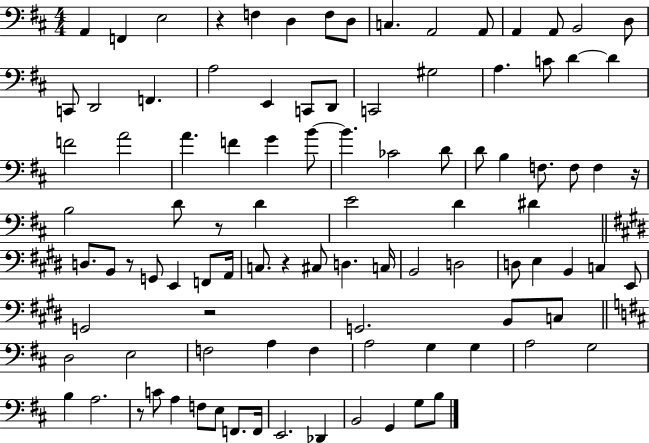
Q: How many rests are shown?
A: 7